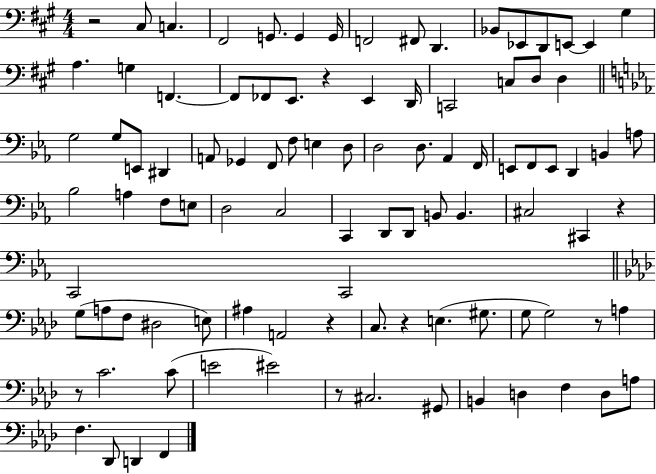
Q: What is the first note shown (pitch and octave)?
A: C#3